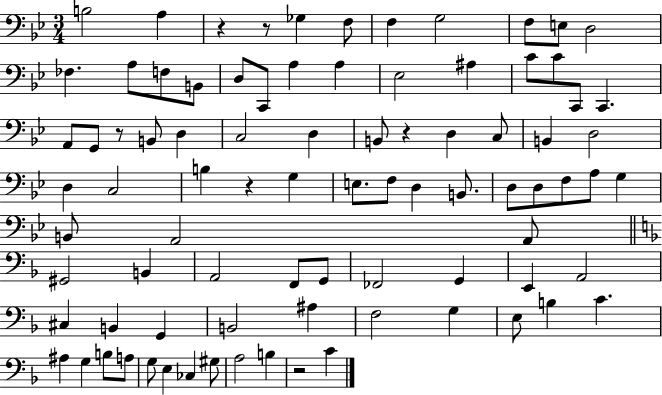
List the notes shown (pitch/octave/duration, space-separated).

B3/h A3/q R/q R/e Gb3/q F3/e F3/q G3/h F3/e E3/e D3/h Fb3/q. A3/e F3/e B2/e D3/e C2/e A3/q A3/q Eb3/h A#3/q C4/e C4/e C2/e C2/q. A2/e G2/e R/e B2/e D3/q C3/h D3/q B2/e R/q D3/q C3/e B2/q D3/h D3/q C3/h B3/q R/q G3/q E3/e. F3/e D3/q B2/e. D3/e D3/e F3/e A3/e G3/q B2/e A2/h A2/e G#2/h B2/q A2/h F2/e G2/e Fb2/h G2/q E2/q A2/h C#3/q B2/q G2/q B2/h A#3/q F3/h G3/q E3/e B3/q C4/q. A#3/q G3/q B3/e A3/e G3/e E3/q Cb3/q G#3/e A3/h B3/q R/h C4/q